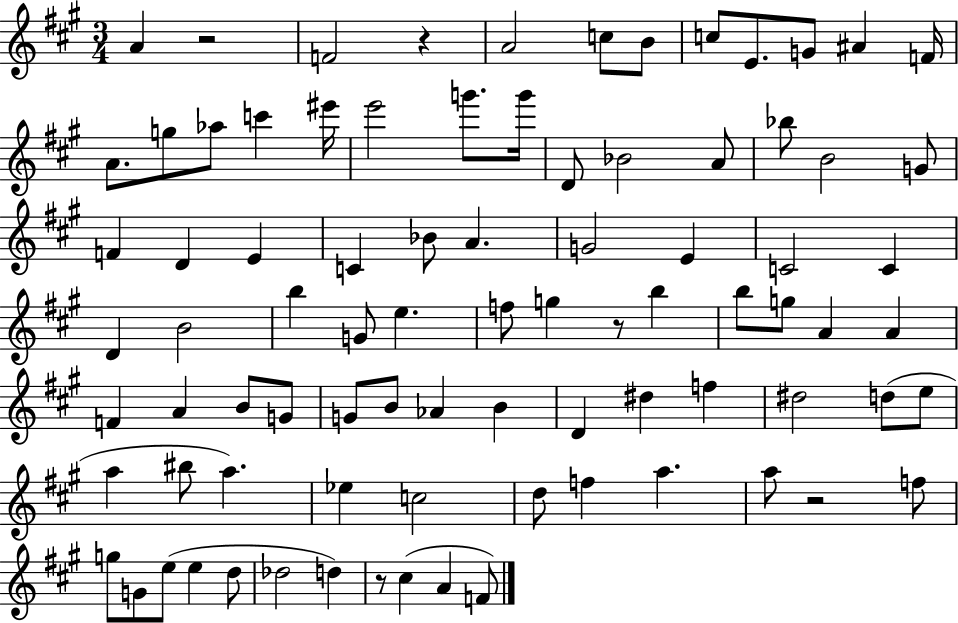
A4/q R/h F4/h R/q A4/h C5/e B4/e C5/e E4/e. G4/e A#4/q F4/s A4/e. G5/e Ab5/e C6/q E#6/s E6/h G6/e. G6/s D4/e Bb4/h A4/e Bb5/e B4/h G4/e F4/q D4/q E4/q C4/q Bb4/e A4/q. G4/h E4/q C4/h C4/q D4/q B4/h B5/q G4/e E5/q. F5/e G5/q R/e B5/q B5/e G5/e A4/q A4/q F4/q A4/q B4/e G4/e G4/e B4/e Ab4/q B4/q D4/q D#5/q F5/q D#5/h D5/e E5/e A5/q B#5/e A5/q. Eb5/q C5/h D5/e F5/q A5/q. A5/e R/h F5/e G5/e G4/e E5/e E5/q D5/e Db5/h D5/q R/e C#5/q A4/q F4/e